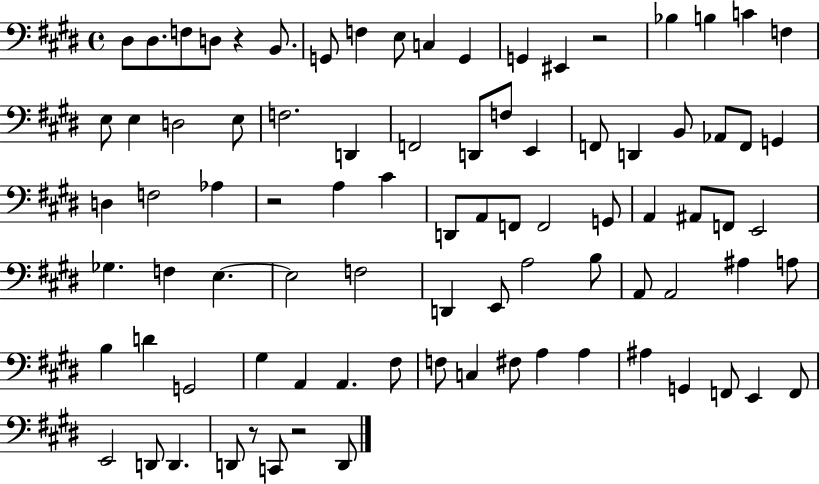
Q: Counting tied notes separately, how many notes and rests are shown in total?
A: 87